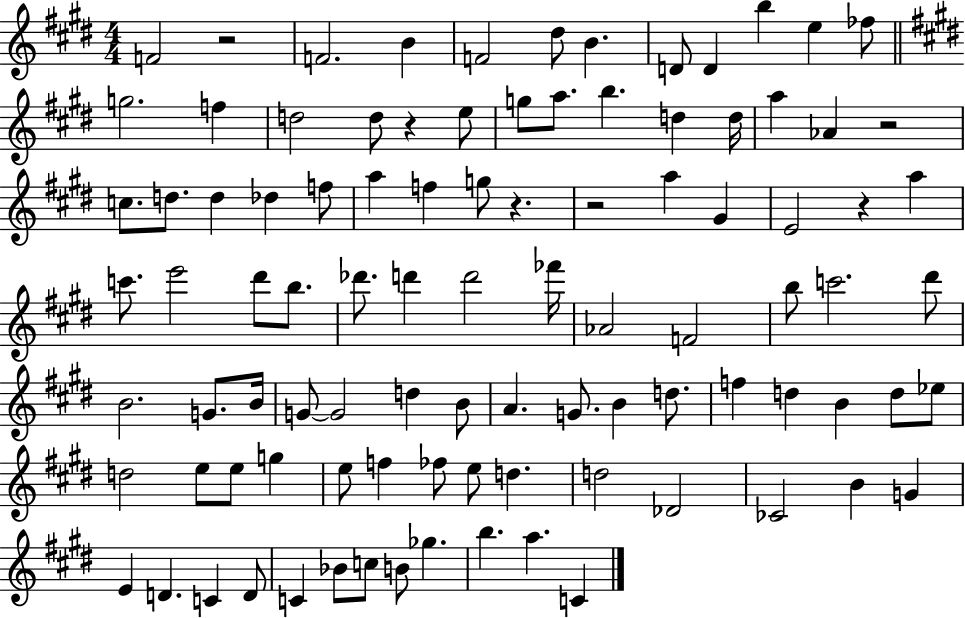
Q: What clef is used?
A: treble